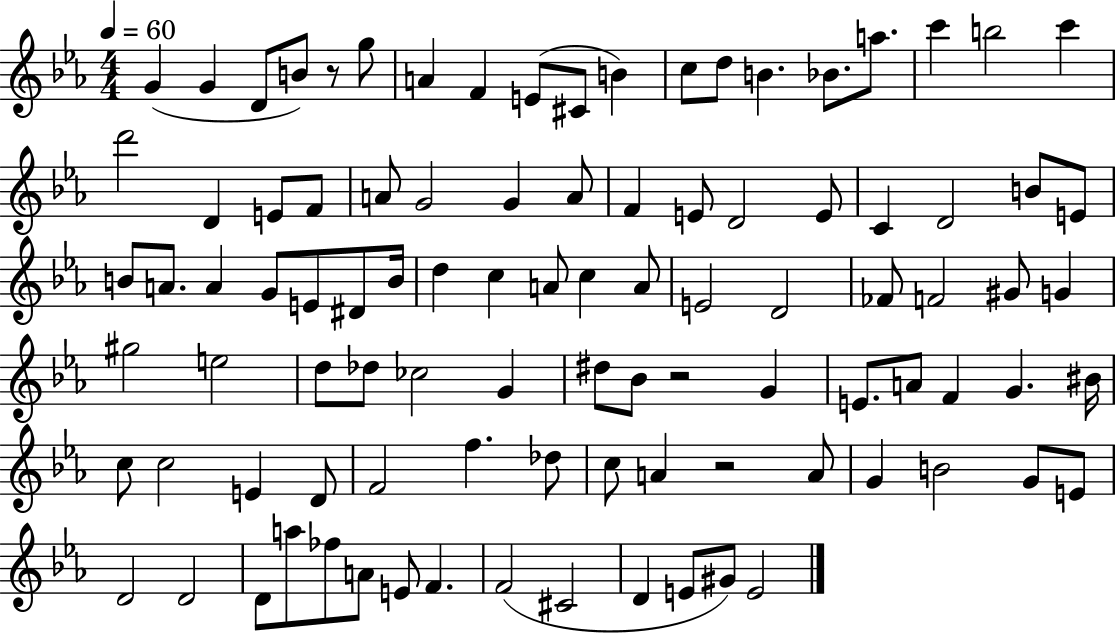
G4/q G4/q D4/e B4/e R/e G5/e A4/q F4/q E4/e C#4/e B4/q C5/e D5/e B4/q. Bb4/e. A5/e. C6/q B5/h C6/q D6/h D4/q E4/e F4/e A4/e G4/h G4/q A4/e F4/q E4/e D4/h E4/e C4/q D4/h B4/e E4/e B4/e A4/e. A4/q G4/e E4/e D#4/e B4/s D5/q C5/q A4/e C5/q A4/e E4/h D4/h Fb4/e F4/h G#4/e G4/q G#5/h E5/h D5/e Db5/e Cb5/h G4/q D#5/e Bb4/e R/h G4/q E4/e. A4/e F4/q G4/q. B#4/s C5/e C5/h E4/q D4/e F4/h F5/q. Db5/e C5/e A4/q R/h A4/e G4/q B4/h G4/e E4/e D4/h D4/h D4/e A5/e Fb5/e A4/e E4/e F4/q. F4/h C#4/h D4/q E4/e G#4/e E4/h